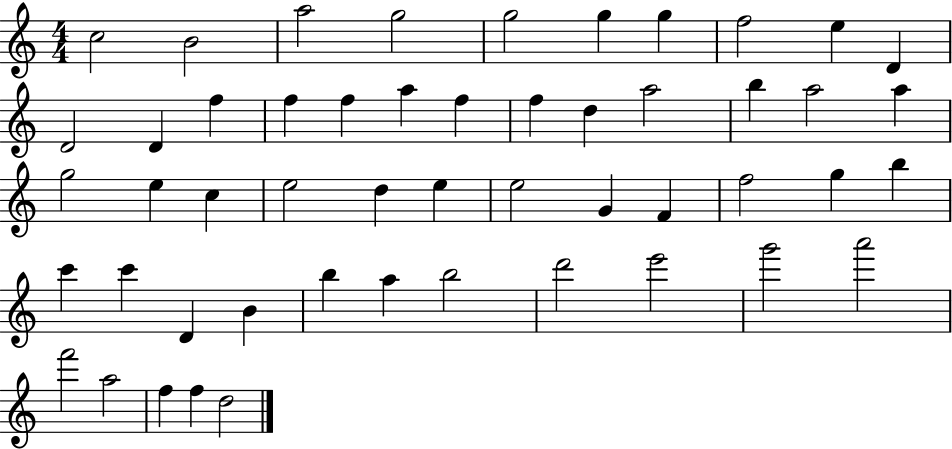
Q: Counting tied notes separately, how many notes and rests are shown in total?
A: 51